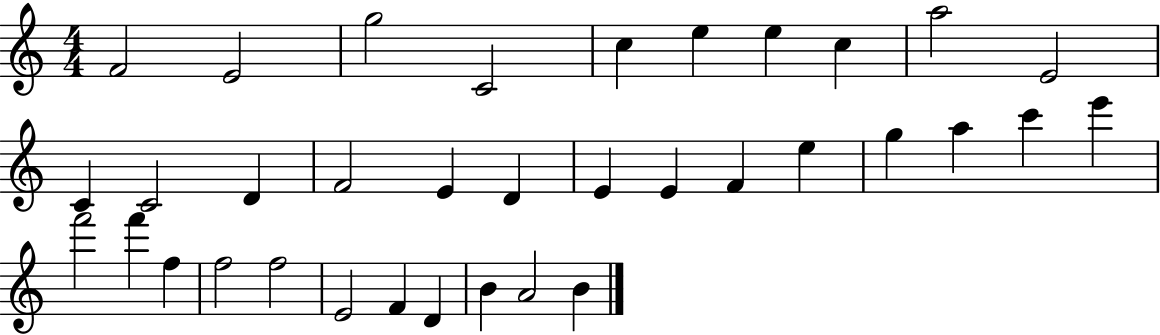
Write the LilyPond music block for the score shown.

{
  \clef treble
  \numericTimeSignature
  \time 4/4
  \key c \major
  f'2 e'2 | g''2 c'2 | c''4 e''4 e''4 c''4 | a''2 e'2 | \break c'4 c'2 d'4 | f'2 e'4 d'4 | e'4 e'4 f'4 e''4 | g''4 a''4 c'''4 e'''4 | \break f'''2 f'''4 f''4 | f''2 f''2 | e'2 f'4 d'4 | b'4 a'2 b'4 | \break \bar "|."
}